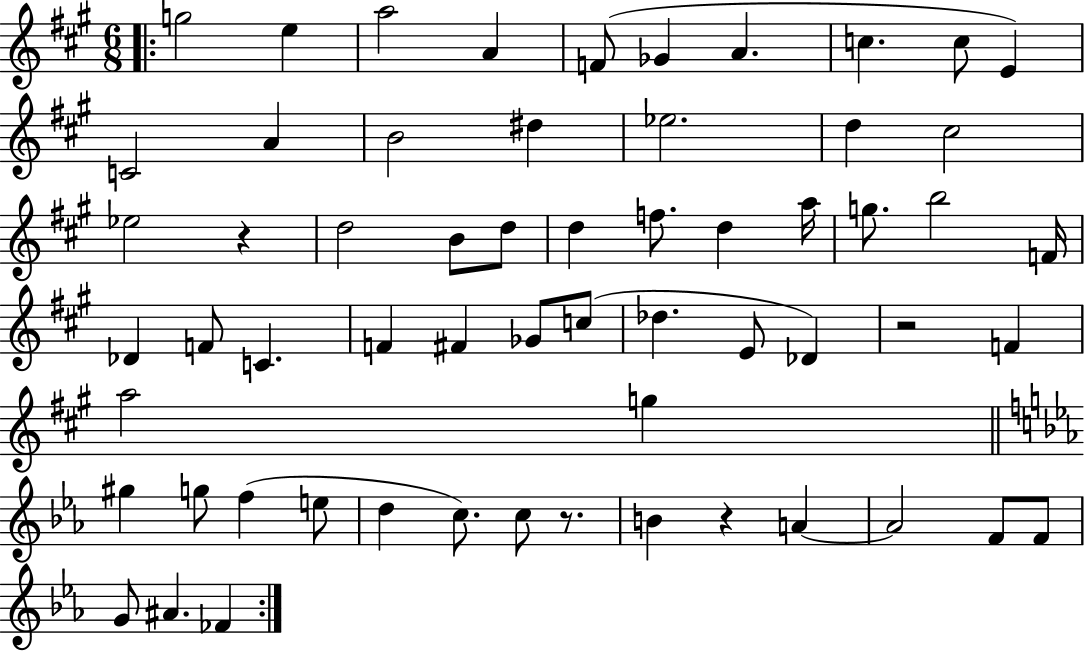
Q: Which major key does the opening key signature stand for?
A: A major